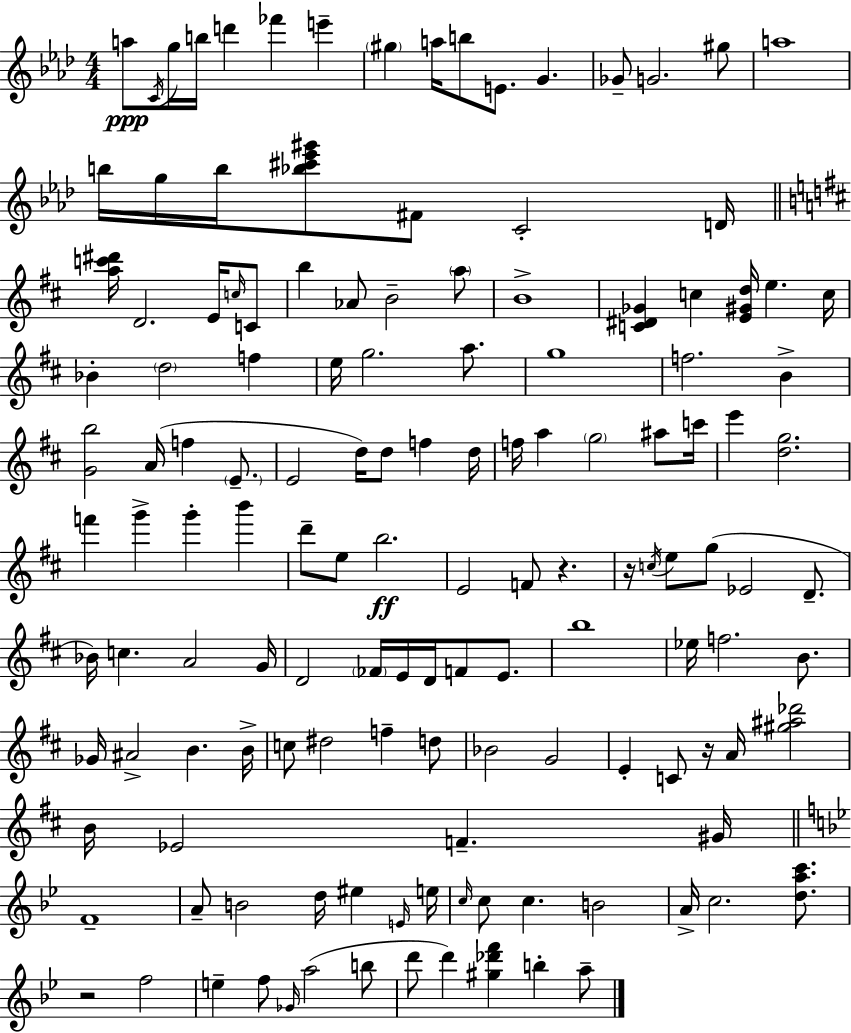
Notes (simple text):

A5/e {C4/s} G5/s B5/s D6/q Fb6/q E6/q G#5/q A5/s B5/e E4/e. G4/q. Gb4/e G4/h. G#5/e A5/w B5/s G5/s B5/s [Bb5,C#6,Eb6,G#6]/e F#4/e C4/h D4/s [A5,C6,D#6]/s D4/h. E4/s {C5/s} C4/e B5/q Ab4/e B4/h A5/e B4/w [C4,D#4,Gb4]/q C5/q [E4,G#4,D5]/s E5/q. C5/s Bb4/q D5/h F5/q E5/s G5/h. A5/e. G5/w F5/h. B4/q [G4,B5]/h A4/s F5/q E4/e. E4/h D5/s D5/e F5/q D5/s F5/s A5/q G5/h A#5/e C6/s E6/q [D5,G5]/h. F6/q G6/q G6/q B6/q D6/e E5/e B5/h. E4/h F4/e R/q. R/s {C5/s} E5/e G5/e Eb4/h D4/e. Bb4/s C5/q. A4/h G4/s D4/h Fb4/s E4/s D4/s F4/e E4/e. B5/w Eb5/s F5/h. B4/e. Gb4/s A#4/h B4/q. B4/s C5/e D#5/h F5/q D5/e Bb4/h G4/h E4/q C4/e R/s A4/s [G#5,A#5,Db6]/h B4/s Eb4/h F4/q. G#4/s F4/w A4/e B4/h D5/s E#5/q {E4/s} E5/s {C5/s} C5/e C5/q. B4/h A4/s C5/h. [D5,A5,C6]/e. R/h F5/h E5/q F5/e {Gb4/s} A5/h B5/e D6/e D6/q [G#5,Db6,F6]/q B5/q A5/e